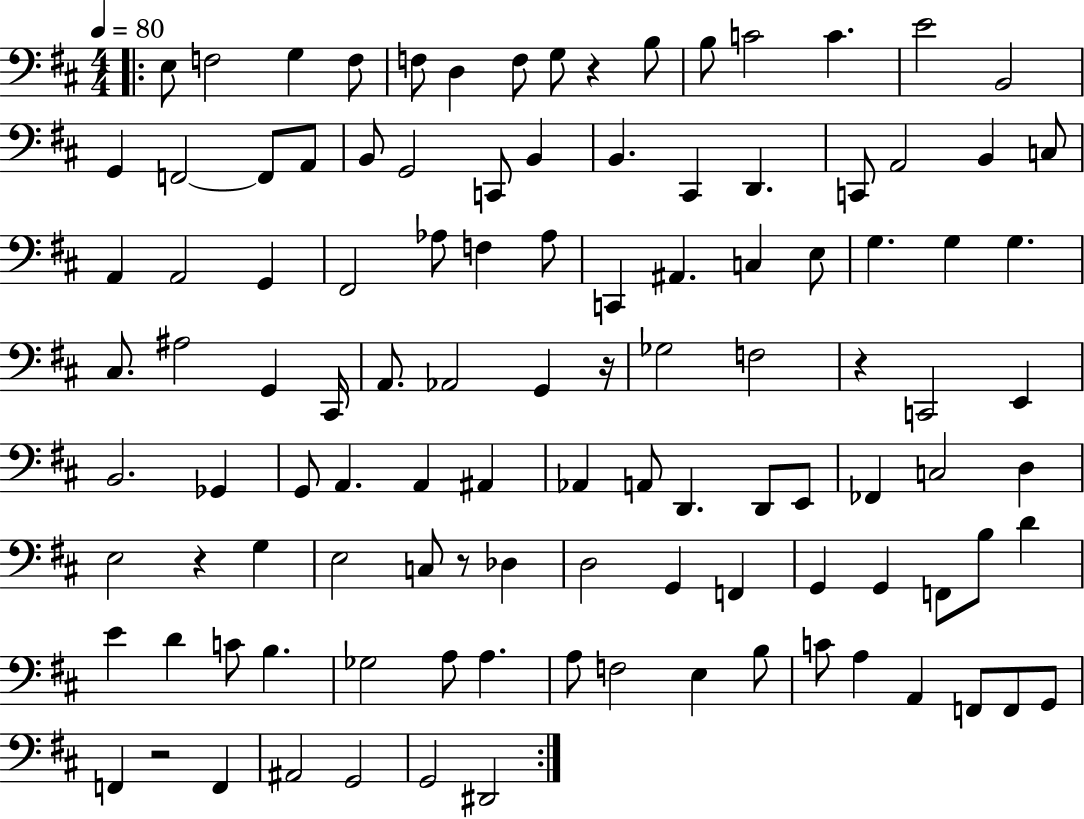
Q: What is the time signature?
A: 4/4